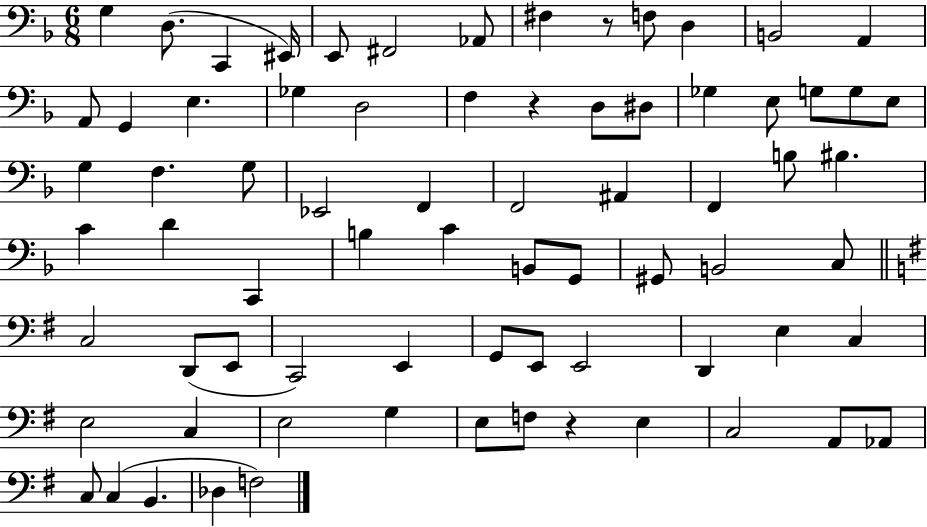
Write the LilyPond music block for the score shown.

{
  \clef bass
  \numericTimeSignature
  \time 6/8
  \key f \major
  g4 d8.( c,4 eis,16) | e,8 fis,2 aes,8 | fis4 r8 f8 d4 | b,2 a,4 | \break a,8 g,4 e4. | ges4 d2 | f4 r4 d8 dis8 | ges4 e8 g8 g8 e8 | \break g4 f4. g8 | ees,2 f,4 | f,2 ais,4 | f,4 b8 bis4. | \break c'4 d'4 c,4 | b4 c'4 b,8 g,8 | gis,8 b,2 c8 | \bar "||" \break \key e \minor c2 d,8( e,8 | c,2) e,4 | g,8 e,8 e,2 | d,4 e4 c4 | \break e2 c4 | e2 g4 | e8 f8 r4 e4 | c2 a,8 aes,8 | \break c8 c4( b,4. | des4 f2) | \bar "|."
}